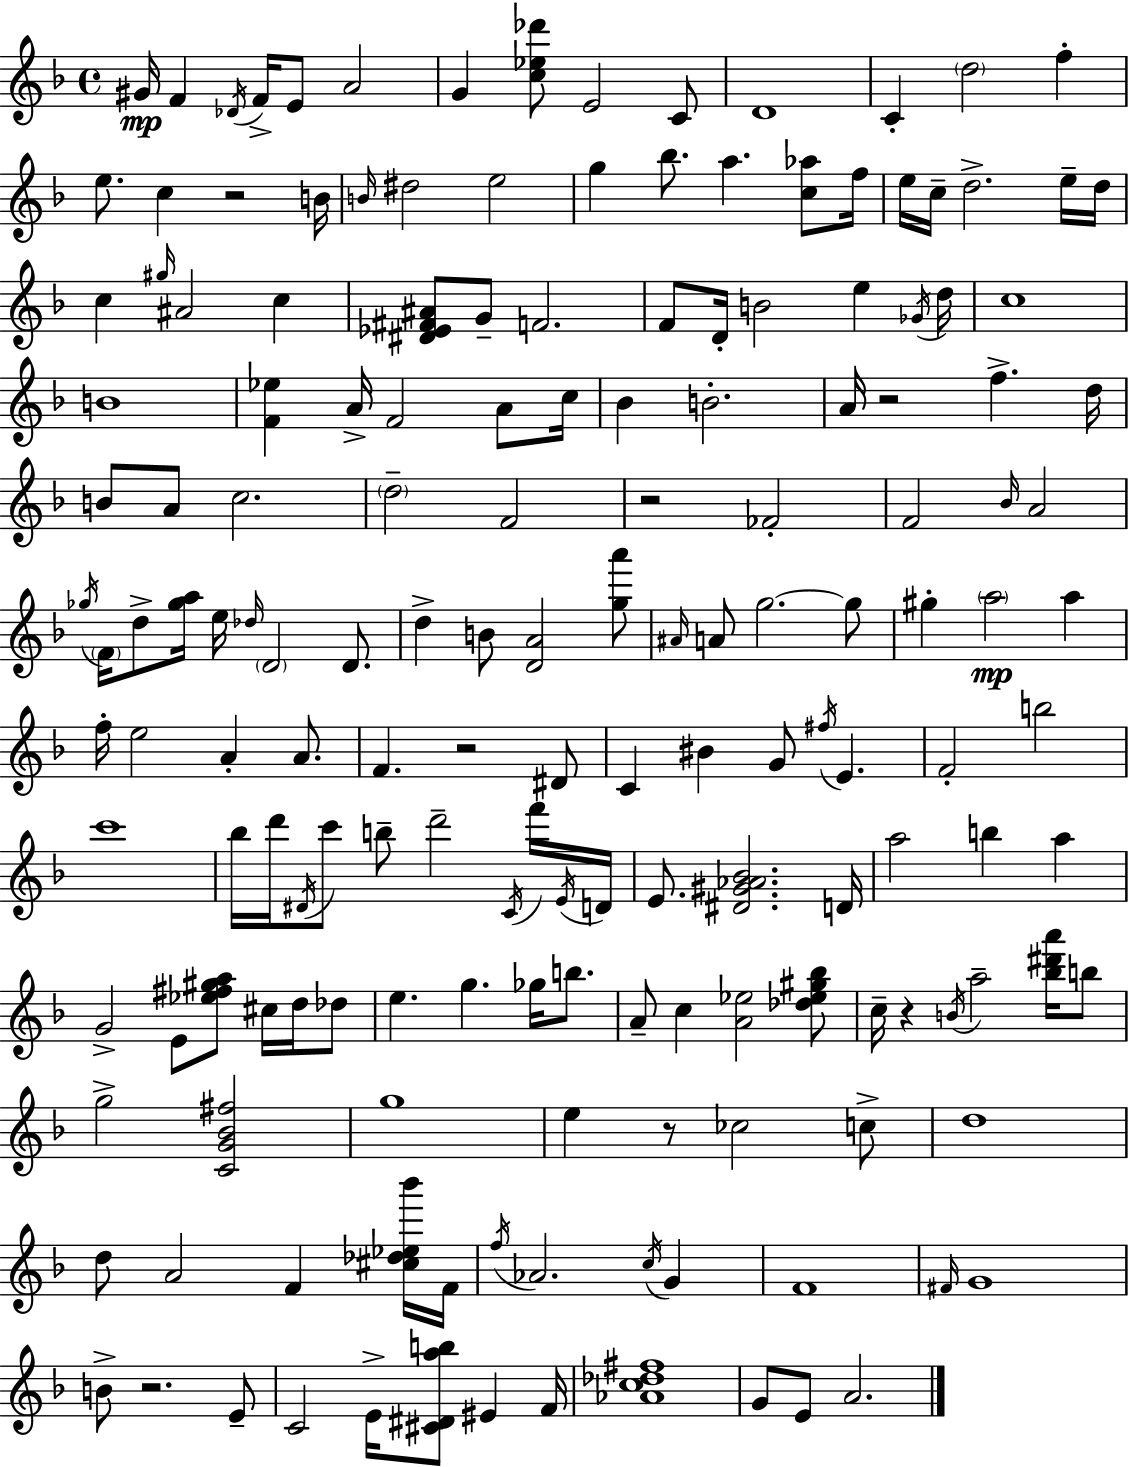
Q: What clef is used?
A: treble